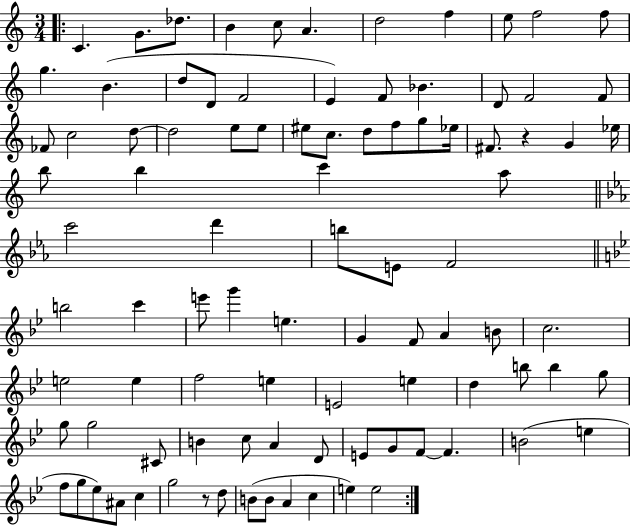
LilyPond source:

{
  \clef treble
  \numericTimeSignature
  \time 3/4
  \key c \major
  \repeat volta 2 { \bar ".|:" c'4. g'8. des''8. | b'4 c''8 a'4. | d''2 f''4 | e''8 f''2 f''8 | \break g''4. b'4.( | d''8 d'8 f'2 | e'4) f'8 bes'4. | d'8 f'2 f'8 | \break fes'8 c''2 d''8~ | d''2 e''8 e''8 | eis''8 c''8. d''8 f''8 g''8 ees''16 | fis'8. r4 g'4 ees''16 | \break b''8 b''4 c'''4 a''8 | \bar "||" \break \key ees \major c'''2 d'''4 | b''8 e'8 f'2 | \bar "||" \break \key bes \major b''2 c'''4 | e'''8 g'''4 e''4. | g'4 f'8 a'4 b'8 | c''2. | \break e''2 e''4 | f''2 e''4 | e'2 e''4 | d''4 b''8 b''4 g''8 | \break g''8 g''2 cis'8 | b'4 c''8 a'4 d'8 | e'8 g'8 f'8~ f'4. | b'2( e''4 | \break f''8 g''8 ees''8) ais'8 c''4 | g''2 r8 d''8 | b'8( b'8 a'4 c''4 | e''4) e''2 | \break }
}